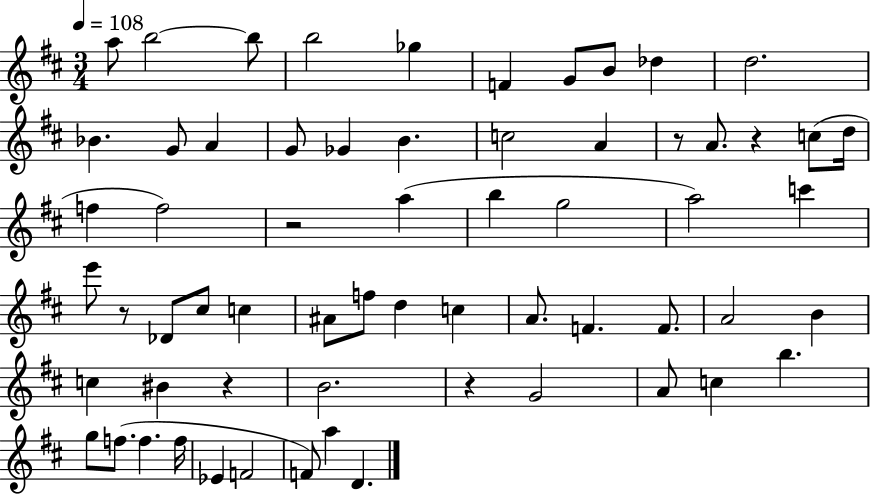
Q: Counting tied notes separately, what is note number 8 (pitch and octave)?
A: B4